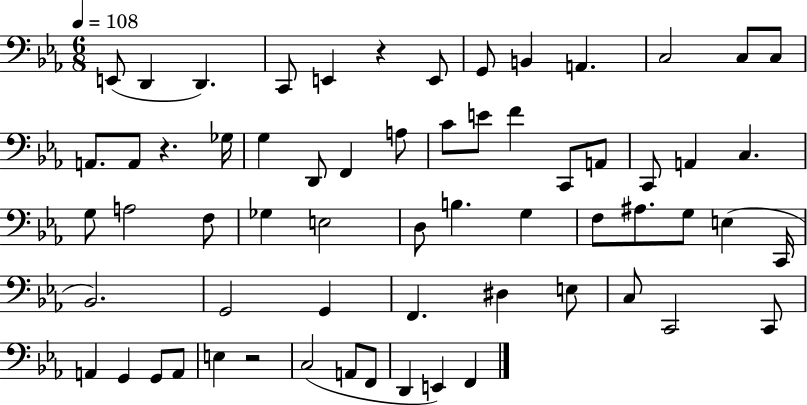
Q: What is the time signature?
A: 6/8